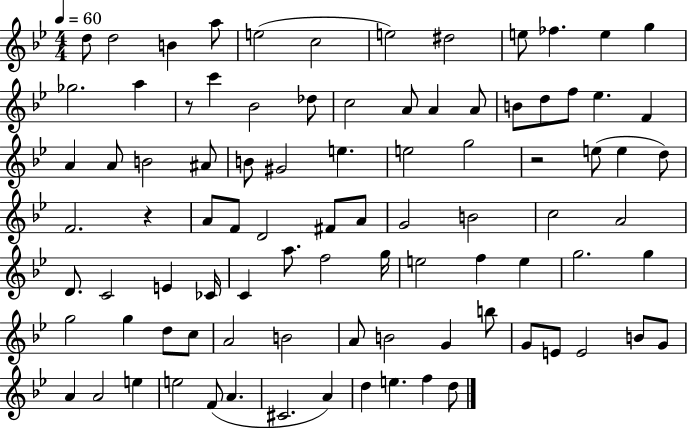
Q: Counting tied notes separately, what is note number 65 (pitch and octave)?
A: C5